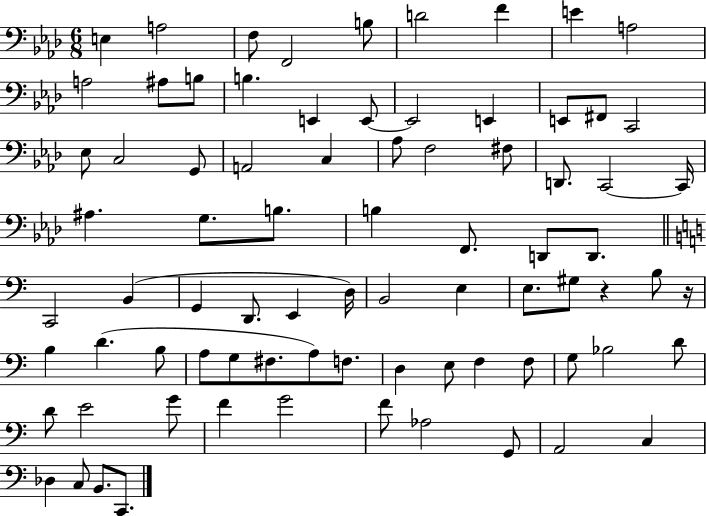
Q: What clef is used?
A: bass